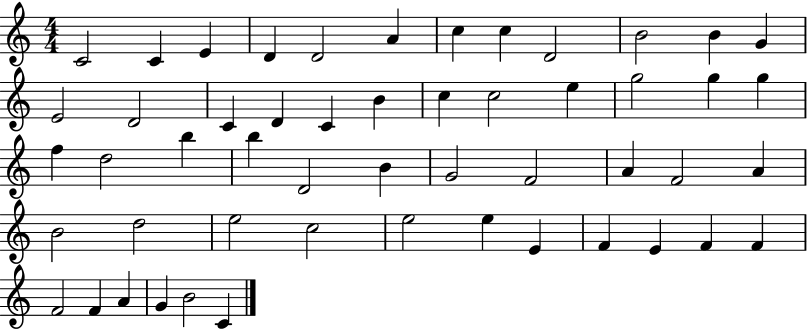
C4/h C4/q E4/q D4/q D4/h A4/q C5/q C5/q D4/h B4/h B4/q G4/q E4/h D4/h C4/q D4/q C4/q B4/q C5/q C5/h E5/q G5/h G5/q G5/q F5/q D5/h B5/q B5/q D4/h B4/q G4/h F4/h A4/q F4/h A4/q B4/h D5/h E5/h C5/h E5/h E5/q E4/q F4/q E4/q F4/q F4/q F4/h F4/q A4/q G4/q B4/h C4/q